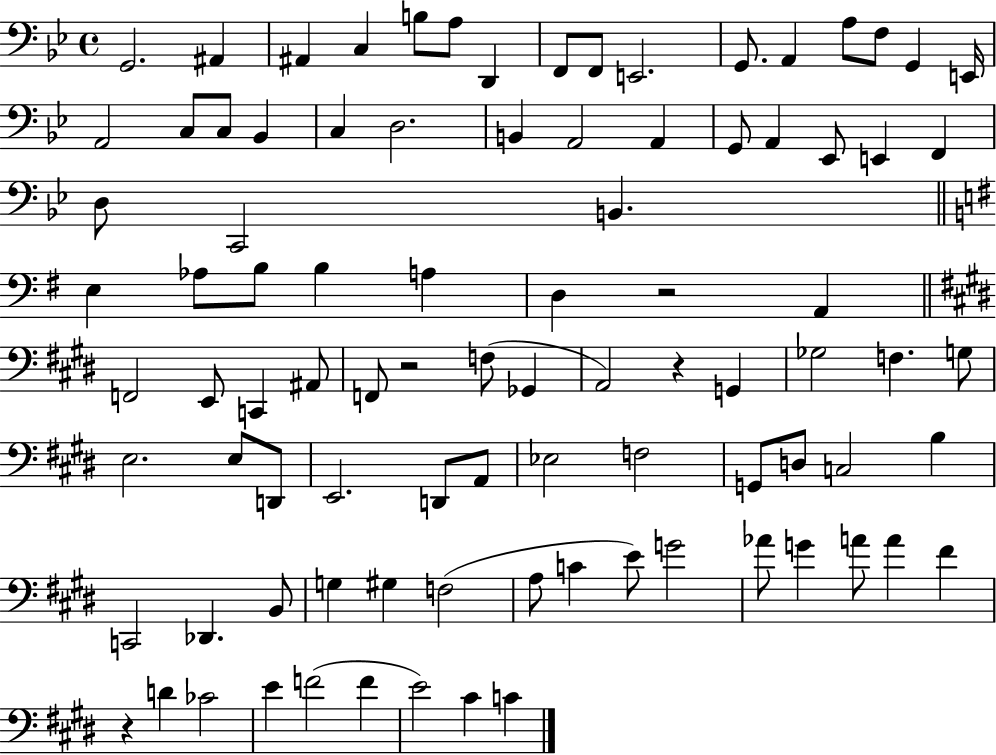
G2/h. A#2/q A#2/q C3/q B3/e A3/e D2/q F2/e F2/e E2/h. G2/e. A2/q A3/e F3/e G2/q E2/s A2/h C3/e C3/e Bb2/q C3/q D3/h. B2/q A2/h A2/q G2/e A2/q Eb2/e E2/q F2/q D3/e C2/h B2/q. E3/q Ab3/e B3/e B3/q A3/q D3/q R/h A2/q F2/h E2/e C2/q A#2/e F2/e R/h F3/e Gb2/q A2/h R/q G2/q Gb3/h F3/q. G3/e E3/h. E3/e D2/e E2/h. D2/e A2/e Eb3/h F3/h G2/e D3/e C3/h B3/q C2/h Db2/q. B2/e G3/q G#3/q F3/h A3/e C4/q E4/e G4/h Ab4/e G4/q A4/e A4/q F#4/q R/q D4/q Cb4/h E4/q F4/h F4/q E4/h C#4/q C4/q